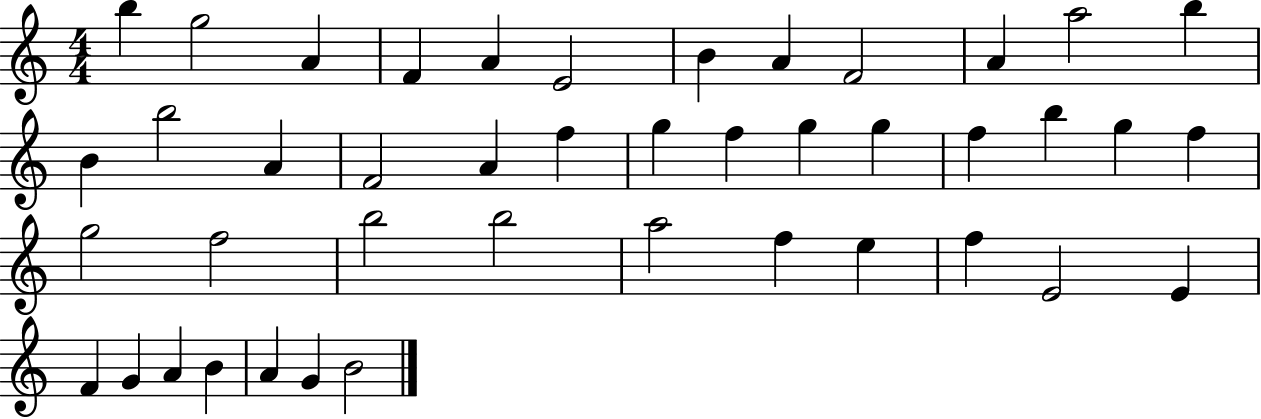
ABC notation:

X:1
T:
M:4/4
L:1/8
K:C
b2 g4 A2 | F2 A2 E4 | B2 A2 F4 | A2 a4 b2 |
B2 b4 A2 | F4 A2 f2 | g2 f2 g2 g2 | f2 b2 g2 f2 |
g4 f4 | b4 b4 | a4 f2 e2 | f2 E4 E2 |
F2 G2 A2 B2 | A2 G2 B4 |]